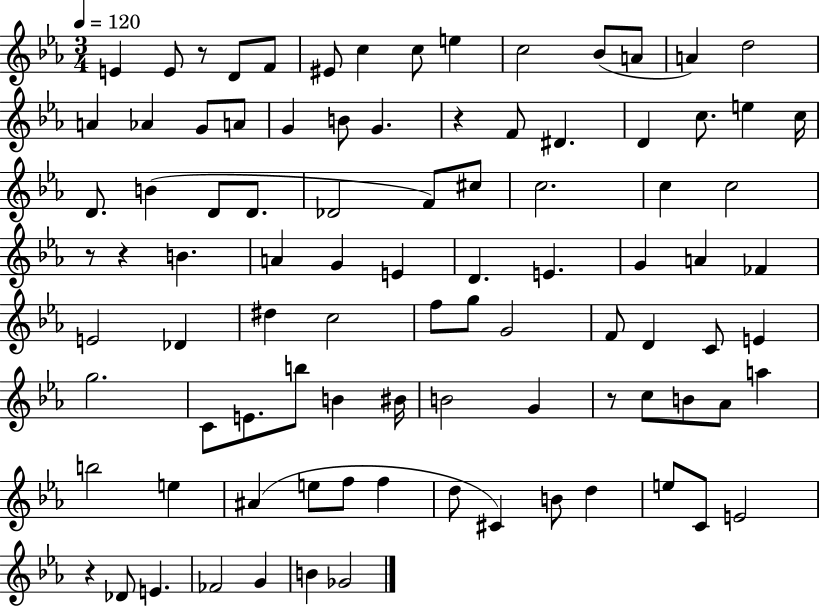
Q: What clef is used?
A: treble